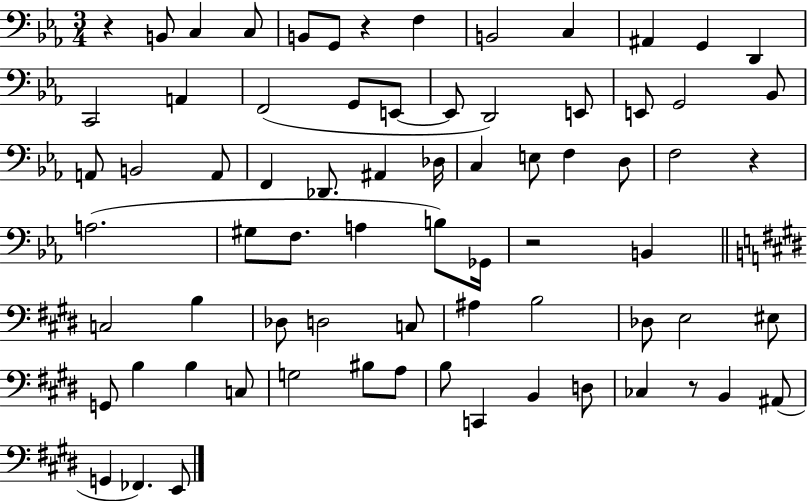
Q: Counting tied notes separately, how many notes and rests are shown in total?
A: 73